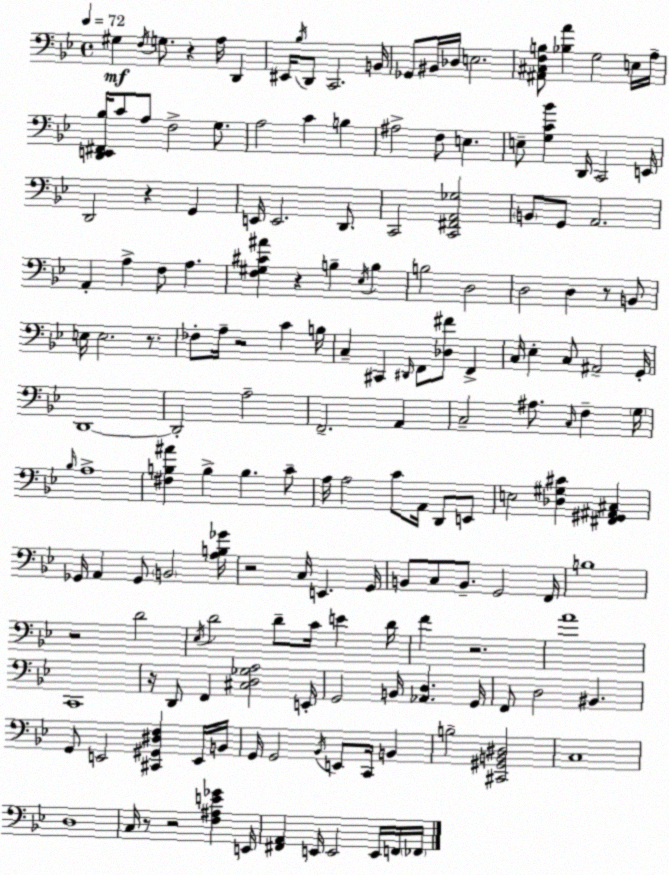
X:1
T:
M:C
L:1/8
Q:1/4=72
K:Gm clef=bass
!mf!^G,2 {/F,/2} =G,3/2 z2 A,/2 D,,2 | ^E,,/2 {/B,/2} D,, C,,6 =B,,/2 | _G,, ^B,,/2 _D,/2 =E,6 | [^A,,^C,F,=B,] [_B,=A]2 G,4 =E,/2 !tenuto!=A,/2 |
[D,,=E,,^F,,B,]/2 C A, !accent!=F,4 G,3/2 | A,4 C2 =B,2 | !accent!^A,4 F, =E,3 | !tenuto!=E, [G,CB]2 D,,/2 C,,4 =E,,/2 |
D,,4 z2 G,,2 | =E,,/2 =E,,6 D,,3/2 | C,,4 [C,,^F,,A,,_G,]4 | =B,, G,, A,,6 |
.A,,2 !accent!A,2 F, A,3 | [F,^G,^C^A]2 z2 !tenuto!=B,2 {/E,/2} =B,2 | =B,4 D,4 | D,4 D,2 z =B,, |
=E,/2 =E,6 z3/2 | ._F, !tenuto!A,/2 z4 C2 =B,/2 | !tenuto!C,2 ^C,,2 {^D,,/2} F,, [_D,^F] !accent!=F,,2 | C,/2 .E,2 C, !tenuto!^A,,4 .G,,/2 |
D,,8- | .D,,4 !tenuto!A,4 | !tenuto!F,,6 A,,2 | !tenuto!C,4 ^A,3/2 {C,/2} !tenuto!F,2 G,/2 |
{B,/2} !accent!A,8 | [^F,=B,^A]2 !accent!=B,2 =B,3 !tenuto!C | A,/2 A,4 C A,,/2 D,, =E,, | =E,4 [_D,^G,^C]2 [^F,,^G,,^A,,^C,]2 |
_G,,/2 A,,2 _G,, =B,,4 [A,=B,_G]/2 | z4 C,/2 =E,,3 G,,/2 | =B,, C, !tenuto!=B,,3/2 G,,4 F,,/2 | =B,8 |
z4 D4 | {/E,/2} D4 !tenuto!D C/2 =E2 D/2 | F2 z6 | A8 |
C,,8 | z/2 D,, F,,2 [^C,D,_G,A,]4 .=E,,/2 | G,,4 =B,,/2 [_A,,D,]3 G,,/2 | F,, D,4 ^B,,3 |
G,, =E,,4 [^C,,^G,,^D,F,]2 =E,,/2 =B,,/2 | G,,/2 G,,4 {/B,,/2} =E,, C,,/2 =B,,2 | !tenuto!=B,4 [^C,,^G,,=B,,^D,]4 | C,8 |
D,8 | C,/2 z z4 [F,^A,=E_G]2 =E,,/2 | [^F,,A,,]2 =E,,/2 =E,,4 =E,,/2 =F,,/2 _F,,/2 |]